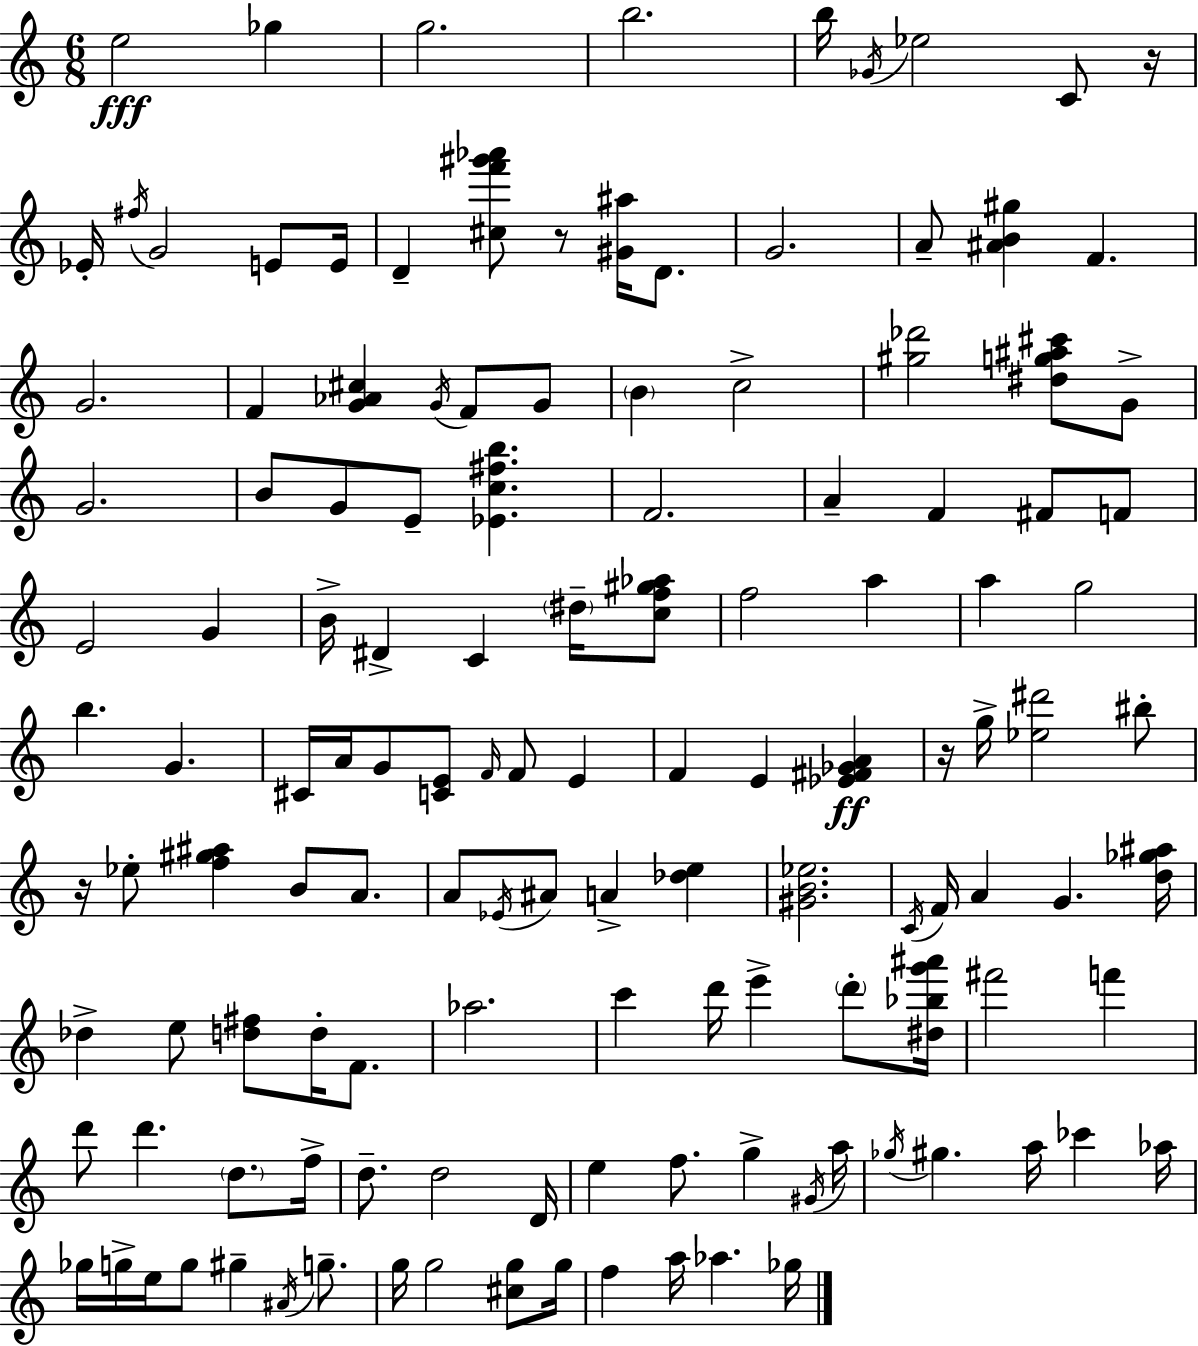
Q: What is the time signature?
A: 6/8